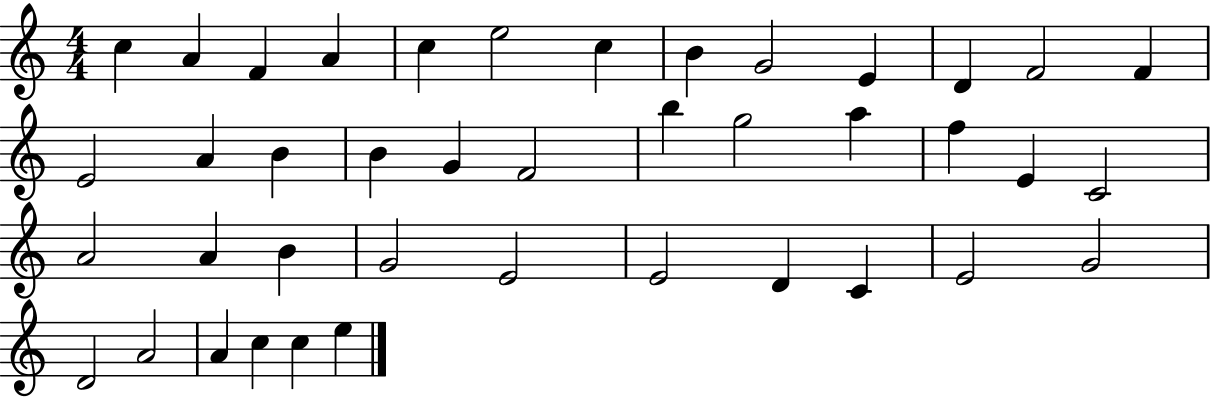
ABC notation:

X:1
T:
M:4/4
L:1/8
K:C
c2 A2 F2 A2 | c2 e4 c2 | B2 G4 E2 | D2 F4 F2 |
E4 A2 B2 | B2 G2 F4 | b2 g4 a2 | f2 E2 C4 |
A4 A2 B2 | G4 E4 | E4 D2 C2 | E4 G4 |
D4 A4 | A2 c2 c2 e2 |]